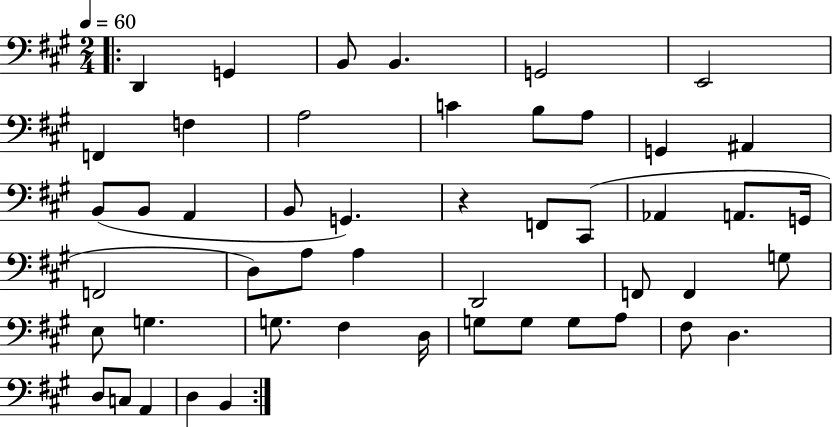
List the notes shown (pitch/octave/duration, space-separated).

D2/q G2/q B2/e B2/q. G2/h E2/h F2/q F3/q A3/h C4/q B3/e A3/e G2/q A#2/q B2/e B2/e A2/q B2/e G2/q. R/q F2/e C#2/e Ab2/q A2/e. G2/s F2/h D3/e A3/e A3/q D2/h F2/e F2/q G3/e E3/e G3/q. G3/e. F#3/q D3/s G3/e G3/e G3/e A3/e F#3/e D3/q. D3/e C3/e A2/q D3/q B2/q